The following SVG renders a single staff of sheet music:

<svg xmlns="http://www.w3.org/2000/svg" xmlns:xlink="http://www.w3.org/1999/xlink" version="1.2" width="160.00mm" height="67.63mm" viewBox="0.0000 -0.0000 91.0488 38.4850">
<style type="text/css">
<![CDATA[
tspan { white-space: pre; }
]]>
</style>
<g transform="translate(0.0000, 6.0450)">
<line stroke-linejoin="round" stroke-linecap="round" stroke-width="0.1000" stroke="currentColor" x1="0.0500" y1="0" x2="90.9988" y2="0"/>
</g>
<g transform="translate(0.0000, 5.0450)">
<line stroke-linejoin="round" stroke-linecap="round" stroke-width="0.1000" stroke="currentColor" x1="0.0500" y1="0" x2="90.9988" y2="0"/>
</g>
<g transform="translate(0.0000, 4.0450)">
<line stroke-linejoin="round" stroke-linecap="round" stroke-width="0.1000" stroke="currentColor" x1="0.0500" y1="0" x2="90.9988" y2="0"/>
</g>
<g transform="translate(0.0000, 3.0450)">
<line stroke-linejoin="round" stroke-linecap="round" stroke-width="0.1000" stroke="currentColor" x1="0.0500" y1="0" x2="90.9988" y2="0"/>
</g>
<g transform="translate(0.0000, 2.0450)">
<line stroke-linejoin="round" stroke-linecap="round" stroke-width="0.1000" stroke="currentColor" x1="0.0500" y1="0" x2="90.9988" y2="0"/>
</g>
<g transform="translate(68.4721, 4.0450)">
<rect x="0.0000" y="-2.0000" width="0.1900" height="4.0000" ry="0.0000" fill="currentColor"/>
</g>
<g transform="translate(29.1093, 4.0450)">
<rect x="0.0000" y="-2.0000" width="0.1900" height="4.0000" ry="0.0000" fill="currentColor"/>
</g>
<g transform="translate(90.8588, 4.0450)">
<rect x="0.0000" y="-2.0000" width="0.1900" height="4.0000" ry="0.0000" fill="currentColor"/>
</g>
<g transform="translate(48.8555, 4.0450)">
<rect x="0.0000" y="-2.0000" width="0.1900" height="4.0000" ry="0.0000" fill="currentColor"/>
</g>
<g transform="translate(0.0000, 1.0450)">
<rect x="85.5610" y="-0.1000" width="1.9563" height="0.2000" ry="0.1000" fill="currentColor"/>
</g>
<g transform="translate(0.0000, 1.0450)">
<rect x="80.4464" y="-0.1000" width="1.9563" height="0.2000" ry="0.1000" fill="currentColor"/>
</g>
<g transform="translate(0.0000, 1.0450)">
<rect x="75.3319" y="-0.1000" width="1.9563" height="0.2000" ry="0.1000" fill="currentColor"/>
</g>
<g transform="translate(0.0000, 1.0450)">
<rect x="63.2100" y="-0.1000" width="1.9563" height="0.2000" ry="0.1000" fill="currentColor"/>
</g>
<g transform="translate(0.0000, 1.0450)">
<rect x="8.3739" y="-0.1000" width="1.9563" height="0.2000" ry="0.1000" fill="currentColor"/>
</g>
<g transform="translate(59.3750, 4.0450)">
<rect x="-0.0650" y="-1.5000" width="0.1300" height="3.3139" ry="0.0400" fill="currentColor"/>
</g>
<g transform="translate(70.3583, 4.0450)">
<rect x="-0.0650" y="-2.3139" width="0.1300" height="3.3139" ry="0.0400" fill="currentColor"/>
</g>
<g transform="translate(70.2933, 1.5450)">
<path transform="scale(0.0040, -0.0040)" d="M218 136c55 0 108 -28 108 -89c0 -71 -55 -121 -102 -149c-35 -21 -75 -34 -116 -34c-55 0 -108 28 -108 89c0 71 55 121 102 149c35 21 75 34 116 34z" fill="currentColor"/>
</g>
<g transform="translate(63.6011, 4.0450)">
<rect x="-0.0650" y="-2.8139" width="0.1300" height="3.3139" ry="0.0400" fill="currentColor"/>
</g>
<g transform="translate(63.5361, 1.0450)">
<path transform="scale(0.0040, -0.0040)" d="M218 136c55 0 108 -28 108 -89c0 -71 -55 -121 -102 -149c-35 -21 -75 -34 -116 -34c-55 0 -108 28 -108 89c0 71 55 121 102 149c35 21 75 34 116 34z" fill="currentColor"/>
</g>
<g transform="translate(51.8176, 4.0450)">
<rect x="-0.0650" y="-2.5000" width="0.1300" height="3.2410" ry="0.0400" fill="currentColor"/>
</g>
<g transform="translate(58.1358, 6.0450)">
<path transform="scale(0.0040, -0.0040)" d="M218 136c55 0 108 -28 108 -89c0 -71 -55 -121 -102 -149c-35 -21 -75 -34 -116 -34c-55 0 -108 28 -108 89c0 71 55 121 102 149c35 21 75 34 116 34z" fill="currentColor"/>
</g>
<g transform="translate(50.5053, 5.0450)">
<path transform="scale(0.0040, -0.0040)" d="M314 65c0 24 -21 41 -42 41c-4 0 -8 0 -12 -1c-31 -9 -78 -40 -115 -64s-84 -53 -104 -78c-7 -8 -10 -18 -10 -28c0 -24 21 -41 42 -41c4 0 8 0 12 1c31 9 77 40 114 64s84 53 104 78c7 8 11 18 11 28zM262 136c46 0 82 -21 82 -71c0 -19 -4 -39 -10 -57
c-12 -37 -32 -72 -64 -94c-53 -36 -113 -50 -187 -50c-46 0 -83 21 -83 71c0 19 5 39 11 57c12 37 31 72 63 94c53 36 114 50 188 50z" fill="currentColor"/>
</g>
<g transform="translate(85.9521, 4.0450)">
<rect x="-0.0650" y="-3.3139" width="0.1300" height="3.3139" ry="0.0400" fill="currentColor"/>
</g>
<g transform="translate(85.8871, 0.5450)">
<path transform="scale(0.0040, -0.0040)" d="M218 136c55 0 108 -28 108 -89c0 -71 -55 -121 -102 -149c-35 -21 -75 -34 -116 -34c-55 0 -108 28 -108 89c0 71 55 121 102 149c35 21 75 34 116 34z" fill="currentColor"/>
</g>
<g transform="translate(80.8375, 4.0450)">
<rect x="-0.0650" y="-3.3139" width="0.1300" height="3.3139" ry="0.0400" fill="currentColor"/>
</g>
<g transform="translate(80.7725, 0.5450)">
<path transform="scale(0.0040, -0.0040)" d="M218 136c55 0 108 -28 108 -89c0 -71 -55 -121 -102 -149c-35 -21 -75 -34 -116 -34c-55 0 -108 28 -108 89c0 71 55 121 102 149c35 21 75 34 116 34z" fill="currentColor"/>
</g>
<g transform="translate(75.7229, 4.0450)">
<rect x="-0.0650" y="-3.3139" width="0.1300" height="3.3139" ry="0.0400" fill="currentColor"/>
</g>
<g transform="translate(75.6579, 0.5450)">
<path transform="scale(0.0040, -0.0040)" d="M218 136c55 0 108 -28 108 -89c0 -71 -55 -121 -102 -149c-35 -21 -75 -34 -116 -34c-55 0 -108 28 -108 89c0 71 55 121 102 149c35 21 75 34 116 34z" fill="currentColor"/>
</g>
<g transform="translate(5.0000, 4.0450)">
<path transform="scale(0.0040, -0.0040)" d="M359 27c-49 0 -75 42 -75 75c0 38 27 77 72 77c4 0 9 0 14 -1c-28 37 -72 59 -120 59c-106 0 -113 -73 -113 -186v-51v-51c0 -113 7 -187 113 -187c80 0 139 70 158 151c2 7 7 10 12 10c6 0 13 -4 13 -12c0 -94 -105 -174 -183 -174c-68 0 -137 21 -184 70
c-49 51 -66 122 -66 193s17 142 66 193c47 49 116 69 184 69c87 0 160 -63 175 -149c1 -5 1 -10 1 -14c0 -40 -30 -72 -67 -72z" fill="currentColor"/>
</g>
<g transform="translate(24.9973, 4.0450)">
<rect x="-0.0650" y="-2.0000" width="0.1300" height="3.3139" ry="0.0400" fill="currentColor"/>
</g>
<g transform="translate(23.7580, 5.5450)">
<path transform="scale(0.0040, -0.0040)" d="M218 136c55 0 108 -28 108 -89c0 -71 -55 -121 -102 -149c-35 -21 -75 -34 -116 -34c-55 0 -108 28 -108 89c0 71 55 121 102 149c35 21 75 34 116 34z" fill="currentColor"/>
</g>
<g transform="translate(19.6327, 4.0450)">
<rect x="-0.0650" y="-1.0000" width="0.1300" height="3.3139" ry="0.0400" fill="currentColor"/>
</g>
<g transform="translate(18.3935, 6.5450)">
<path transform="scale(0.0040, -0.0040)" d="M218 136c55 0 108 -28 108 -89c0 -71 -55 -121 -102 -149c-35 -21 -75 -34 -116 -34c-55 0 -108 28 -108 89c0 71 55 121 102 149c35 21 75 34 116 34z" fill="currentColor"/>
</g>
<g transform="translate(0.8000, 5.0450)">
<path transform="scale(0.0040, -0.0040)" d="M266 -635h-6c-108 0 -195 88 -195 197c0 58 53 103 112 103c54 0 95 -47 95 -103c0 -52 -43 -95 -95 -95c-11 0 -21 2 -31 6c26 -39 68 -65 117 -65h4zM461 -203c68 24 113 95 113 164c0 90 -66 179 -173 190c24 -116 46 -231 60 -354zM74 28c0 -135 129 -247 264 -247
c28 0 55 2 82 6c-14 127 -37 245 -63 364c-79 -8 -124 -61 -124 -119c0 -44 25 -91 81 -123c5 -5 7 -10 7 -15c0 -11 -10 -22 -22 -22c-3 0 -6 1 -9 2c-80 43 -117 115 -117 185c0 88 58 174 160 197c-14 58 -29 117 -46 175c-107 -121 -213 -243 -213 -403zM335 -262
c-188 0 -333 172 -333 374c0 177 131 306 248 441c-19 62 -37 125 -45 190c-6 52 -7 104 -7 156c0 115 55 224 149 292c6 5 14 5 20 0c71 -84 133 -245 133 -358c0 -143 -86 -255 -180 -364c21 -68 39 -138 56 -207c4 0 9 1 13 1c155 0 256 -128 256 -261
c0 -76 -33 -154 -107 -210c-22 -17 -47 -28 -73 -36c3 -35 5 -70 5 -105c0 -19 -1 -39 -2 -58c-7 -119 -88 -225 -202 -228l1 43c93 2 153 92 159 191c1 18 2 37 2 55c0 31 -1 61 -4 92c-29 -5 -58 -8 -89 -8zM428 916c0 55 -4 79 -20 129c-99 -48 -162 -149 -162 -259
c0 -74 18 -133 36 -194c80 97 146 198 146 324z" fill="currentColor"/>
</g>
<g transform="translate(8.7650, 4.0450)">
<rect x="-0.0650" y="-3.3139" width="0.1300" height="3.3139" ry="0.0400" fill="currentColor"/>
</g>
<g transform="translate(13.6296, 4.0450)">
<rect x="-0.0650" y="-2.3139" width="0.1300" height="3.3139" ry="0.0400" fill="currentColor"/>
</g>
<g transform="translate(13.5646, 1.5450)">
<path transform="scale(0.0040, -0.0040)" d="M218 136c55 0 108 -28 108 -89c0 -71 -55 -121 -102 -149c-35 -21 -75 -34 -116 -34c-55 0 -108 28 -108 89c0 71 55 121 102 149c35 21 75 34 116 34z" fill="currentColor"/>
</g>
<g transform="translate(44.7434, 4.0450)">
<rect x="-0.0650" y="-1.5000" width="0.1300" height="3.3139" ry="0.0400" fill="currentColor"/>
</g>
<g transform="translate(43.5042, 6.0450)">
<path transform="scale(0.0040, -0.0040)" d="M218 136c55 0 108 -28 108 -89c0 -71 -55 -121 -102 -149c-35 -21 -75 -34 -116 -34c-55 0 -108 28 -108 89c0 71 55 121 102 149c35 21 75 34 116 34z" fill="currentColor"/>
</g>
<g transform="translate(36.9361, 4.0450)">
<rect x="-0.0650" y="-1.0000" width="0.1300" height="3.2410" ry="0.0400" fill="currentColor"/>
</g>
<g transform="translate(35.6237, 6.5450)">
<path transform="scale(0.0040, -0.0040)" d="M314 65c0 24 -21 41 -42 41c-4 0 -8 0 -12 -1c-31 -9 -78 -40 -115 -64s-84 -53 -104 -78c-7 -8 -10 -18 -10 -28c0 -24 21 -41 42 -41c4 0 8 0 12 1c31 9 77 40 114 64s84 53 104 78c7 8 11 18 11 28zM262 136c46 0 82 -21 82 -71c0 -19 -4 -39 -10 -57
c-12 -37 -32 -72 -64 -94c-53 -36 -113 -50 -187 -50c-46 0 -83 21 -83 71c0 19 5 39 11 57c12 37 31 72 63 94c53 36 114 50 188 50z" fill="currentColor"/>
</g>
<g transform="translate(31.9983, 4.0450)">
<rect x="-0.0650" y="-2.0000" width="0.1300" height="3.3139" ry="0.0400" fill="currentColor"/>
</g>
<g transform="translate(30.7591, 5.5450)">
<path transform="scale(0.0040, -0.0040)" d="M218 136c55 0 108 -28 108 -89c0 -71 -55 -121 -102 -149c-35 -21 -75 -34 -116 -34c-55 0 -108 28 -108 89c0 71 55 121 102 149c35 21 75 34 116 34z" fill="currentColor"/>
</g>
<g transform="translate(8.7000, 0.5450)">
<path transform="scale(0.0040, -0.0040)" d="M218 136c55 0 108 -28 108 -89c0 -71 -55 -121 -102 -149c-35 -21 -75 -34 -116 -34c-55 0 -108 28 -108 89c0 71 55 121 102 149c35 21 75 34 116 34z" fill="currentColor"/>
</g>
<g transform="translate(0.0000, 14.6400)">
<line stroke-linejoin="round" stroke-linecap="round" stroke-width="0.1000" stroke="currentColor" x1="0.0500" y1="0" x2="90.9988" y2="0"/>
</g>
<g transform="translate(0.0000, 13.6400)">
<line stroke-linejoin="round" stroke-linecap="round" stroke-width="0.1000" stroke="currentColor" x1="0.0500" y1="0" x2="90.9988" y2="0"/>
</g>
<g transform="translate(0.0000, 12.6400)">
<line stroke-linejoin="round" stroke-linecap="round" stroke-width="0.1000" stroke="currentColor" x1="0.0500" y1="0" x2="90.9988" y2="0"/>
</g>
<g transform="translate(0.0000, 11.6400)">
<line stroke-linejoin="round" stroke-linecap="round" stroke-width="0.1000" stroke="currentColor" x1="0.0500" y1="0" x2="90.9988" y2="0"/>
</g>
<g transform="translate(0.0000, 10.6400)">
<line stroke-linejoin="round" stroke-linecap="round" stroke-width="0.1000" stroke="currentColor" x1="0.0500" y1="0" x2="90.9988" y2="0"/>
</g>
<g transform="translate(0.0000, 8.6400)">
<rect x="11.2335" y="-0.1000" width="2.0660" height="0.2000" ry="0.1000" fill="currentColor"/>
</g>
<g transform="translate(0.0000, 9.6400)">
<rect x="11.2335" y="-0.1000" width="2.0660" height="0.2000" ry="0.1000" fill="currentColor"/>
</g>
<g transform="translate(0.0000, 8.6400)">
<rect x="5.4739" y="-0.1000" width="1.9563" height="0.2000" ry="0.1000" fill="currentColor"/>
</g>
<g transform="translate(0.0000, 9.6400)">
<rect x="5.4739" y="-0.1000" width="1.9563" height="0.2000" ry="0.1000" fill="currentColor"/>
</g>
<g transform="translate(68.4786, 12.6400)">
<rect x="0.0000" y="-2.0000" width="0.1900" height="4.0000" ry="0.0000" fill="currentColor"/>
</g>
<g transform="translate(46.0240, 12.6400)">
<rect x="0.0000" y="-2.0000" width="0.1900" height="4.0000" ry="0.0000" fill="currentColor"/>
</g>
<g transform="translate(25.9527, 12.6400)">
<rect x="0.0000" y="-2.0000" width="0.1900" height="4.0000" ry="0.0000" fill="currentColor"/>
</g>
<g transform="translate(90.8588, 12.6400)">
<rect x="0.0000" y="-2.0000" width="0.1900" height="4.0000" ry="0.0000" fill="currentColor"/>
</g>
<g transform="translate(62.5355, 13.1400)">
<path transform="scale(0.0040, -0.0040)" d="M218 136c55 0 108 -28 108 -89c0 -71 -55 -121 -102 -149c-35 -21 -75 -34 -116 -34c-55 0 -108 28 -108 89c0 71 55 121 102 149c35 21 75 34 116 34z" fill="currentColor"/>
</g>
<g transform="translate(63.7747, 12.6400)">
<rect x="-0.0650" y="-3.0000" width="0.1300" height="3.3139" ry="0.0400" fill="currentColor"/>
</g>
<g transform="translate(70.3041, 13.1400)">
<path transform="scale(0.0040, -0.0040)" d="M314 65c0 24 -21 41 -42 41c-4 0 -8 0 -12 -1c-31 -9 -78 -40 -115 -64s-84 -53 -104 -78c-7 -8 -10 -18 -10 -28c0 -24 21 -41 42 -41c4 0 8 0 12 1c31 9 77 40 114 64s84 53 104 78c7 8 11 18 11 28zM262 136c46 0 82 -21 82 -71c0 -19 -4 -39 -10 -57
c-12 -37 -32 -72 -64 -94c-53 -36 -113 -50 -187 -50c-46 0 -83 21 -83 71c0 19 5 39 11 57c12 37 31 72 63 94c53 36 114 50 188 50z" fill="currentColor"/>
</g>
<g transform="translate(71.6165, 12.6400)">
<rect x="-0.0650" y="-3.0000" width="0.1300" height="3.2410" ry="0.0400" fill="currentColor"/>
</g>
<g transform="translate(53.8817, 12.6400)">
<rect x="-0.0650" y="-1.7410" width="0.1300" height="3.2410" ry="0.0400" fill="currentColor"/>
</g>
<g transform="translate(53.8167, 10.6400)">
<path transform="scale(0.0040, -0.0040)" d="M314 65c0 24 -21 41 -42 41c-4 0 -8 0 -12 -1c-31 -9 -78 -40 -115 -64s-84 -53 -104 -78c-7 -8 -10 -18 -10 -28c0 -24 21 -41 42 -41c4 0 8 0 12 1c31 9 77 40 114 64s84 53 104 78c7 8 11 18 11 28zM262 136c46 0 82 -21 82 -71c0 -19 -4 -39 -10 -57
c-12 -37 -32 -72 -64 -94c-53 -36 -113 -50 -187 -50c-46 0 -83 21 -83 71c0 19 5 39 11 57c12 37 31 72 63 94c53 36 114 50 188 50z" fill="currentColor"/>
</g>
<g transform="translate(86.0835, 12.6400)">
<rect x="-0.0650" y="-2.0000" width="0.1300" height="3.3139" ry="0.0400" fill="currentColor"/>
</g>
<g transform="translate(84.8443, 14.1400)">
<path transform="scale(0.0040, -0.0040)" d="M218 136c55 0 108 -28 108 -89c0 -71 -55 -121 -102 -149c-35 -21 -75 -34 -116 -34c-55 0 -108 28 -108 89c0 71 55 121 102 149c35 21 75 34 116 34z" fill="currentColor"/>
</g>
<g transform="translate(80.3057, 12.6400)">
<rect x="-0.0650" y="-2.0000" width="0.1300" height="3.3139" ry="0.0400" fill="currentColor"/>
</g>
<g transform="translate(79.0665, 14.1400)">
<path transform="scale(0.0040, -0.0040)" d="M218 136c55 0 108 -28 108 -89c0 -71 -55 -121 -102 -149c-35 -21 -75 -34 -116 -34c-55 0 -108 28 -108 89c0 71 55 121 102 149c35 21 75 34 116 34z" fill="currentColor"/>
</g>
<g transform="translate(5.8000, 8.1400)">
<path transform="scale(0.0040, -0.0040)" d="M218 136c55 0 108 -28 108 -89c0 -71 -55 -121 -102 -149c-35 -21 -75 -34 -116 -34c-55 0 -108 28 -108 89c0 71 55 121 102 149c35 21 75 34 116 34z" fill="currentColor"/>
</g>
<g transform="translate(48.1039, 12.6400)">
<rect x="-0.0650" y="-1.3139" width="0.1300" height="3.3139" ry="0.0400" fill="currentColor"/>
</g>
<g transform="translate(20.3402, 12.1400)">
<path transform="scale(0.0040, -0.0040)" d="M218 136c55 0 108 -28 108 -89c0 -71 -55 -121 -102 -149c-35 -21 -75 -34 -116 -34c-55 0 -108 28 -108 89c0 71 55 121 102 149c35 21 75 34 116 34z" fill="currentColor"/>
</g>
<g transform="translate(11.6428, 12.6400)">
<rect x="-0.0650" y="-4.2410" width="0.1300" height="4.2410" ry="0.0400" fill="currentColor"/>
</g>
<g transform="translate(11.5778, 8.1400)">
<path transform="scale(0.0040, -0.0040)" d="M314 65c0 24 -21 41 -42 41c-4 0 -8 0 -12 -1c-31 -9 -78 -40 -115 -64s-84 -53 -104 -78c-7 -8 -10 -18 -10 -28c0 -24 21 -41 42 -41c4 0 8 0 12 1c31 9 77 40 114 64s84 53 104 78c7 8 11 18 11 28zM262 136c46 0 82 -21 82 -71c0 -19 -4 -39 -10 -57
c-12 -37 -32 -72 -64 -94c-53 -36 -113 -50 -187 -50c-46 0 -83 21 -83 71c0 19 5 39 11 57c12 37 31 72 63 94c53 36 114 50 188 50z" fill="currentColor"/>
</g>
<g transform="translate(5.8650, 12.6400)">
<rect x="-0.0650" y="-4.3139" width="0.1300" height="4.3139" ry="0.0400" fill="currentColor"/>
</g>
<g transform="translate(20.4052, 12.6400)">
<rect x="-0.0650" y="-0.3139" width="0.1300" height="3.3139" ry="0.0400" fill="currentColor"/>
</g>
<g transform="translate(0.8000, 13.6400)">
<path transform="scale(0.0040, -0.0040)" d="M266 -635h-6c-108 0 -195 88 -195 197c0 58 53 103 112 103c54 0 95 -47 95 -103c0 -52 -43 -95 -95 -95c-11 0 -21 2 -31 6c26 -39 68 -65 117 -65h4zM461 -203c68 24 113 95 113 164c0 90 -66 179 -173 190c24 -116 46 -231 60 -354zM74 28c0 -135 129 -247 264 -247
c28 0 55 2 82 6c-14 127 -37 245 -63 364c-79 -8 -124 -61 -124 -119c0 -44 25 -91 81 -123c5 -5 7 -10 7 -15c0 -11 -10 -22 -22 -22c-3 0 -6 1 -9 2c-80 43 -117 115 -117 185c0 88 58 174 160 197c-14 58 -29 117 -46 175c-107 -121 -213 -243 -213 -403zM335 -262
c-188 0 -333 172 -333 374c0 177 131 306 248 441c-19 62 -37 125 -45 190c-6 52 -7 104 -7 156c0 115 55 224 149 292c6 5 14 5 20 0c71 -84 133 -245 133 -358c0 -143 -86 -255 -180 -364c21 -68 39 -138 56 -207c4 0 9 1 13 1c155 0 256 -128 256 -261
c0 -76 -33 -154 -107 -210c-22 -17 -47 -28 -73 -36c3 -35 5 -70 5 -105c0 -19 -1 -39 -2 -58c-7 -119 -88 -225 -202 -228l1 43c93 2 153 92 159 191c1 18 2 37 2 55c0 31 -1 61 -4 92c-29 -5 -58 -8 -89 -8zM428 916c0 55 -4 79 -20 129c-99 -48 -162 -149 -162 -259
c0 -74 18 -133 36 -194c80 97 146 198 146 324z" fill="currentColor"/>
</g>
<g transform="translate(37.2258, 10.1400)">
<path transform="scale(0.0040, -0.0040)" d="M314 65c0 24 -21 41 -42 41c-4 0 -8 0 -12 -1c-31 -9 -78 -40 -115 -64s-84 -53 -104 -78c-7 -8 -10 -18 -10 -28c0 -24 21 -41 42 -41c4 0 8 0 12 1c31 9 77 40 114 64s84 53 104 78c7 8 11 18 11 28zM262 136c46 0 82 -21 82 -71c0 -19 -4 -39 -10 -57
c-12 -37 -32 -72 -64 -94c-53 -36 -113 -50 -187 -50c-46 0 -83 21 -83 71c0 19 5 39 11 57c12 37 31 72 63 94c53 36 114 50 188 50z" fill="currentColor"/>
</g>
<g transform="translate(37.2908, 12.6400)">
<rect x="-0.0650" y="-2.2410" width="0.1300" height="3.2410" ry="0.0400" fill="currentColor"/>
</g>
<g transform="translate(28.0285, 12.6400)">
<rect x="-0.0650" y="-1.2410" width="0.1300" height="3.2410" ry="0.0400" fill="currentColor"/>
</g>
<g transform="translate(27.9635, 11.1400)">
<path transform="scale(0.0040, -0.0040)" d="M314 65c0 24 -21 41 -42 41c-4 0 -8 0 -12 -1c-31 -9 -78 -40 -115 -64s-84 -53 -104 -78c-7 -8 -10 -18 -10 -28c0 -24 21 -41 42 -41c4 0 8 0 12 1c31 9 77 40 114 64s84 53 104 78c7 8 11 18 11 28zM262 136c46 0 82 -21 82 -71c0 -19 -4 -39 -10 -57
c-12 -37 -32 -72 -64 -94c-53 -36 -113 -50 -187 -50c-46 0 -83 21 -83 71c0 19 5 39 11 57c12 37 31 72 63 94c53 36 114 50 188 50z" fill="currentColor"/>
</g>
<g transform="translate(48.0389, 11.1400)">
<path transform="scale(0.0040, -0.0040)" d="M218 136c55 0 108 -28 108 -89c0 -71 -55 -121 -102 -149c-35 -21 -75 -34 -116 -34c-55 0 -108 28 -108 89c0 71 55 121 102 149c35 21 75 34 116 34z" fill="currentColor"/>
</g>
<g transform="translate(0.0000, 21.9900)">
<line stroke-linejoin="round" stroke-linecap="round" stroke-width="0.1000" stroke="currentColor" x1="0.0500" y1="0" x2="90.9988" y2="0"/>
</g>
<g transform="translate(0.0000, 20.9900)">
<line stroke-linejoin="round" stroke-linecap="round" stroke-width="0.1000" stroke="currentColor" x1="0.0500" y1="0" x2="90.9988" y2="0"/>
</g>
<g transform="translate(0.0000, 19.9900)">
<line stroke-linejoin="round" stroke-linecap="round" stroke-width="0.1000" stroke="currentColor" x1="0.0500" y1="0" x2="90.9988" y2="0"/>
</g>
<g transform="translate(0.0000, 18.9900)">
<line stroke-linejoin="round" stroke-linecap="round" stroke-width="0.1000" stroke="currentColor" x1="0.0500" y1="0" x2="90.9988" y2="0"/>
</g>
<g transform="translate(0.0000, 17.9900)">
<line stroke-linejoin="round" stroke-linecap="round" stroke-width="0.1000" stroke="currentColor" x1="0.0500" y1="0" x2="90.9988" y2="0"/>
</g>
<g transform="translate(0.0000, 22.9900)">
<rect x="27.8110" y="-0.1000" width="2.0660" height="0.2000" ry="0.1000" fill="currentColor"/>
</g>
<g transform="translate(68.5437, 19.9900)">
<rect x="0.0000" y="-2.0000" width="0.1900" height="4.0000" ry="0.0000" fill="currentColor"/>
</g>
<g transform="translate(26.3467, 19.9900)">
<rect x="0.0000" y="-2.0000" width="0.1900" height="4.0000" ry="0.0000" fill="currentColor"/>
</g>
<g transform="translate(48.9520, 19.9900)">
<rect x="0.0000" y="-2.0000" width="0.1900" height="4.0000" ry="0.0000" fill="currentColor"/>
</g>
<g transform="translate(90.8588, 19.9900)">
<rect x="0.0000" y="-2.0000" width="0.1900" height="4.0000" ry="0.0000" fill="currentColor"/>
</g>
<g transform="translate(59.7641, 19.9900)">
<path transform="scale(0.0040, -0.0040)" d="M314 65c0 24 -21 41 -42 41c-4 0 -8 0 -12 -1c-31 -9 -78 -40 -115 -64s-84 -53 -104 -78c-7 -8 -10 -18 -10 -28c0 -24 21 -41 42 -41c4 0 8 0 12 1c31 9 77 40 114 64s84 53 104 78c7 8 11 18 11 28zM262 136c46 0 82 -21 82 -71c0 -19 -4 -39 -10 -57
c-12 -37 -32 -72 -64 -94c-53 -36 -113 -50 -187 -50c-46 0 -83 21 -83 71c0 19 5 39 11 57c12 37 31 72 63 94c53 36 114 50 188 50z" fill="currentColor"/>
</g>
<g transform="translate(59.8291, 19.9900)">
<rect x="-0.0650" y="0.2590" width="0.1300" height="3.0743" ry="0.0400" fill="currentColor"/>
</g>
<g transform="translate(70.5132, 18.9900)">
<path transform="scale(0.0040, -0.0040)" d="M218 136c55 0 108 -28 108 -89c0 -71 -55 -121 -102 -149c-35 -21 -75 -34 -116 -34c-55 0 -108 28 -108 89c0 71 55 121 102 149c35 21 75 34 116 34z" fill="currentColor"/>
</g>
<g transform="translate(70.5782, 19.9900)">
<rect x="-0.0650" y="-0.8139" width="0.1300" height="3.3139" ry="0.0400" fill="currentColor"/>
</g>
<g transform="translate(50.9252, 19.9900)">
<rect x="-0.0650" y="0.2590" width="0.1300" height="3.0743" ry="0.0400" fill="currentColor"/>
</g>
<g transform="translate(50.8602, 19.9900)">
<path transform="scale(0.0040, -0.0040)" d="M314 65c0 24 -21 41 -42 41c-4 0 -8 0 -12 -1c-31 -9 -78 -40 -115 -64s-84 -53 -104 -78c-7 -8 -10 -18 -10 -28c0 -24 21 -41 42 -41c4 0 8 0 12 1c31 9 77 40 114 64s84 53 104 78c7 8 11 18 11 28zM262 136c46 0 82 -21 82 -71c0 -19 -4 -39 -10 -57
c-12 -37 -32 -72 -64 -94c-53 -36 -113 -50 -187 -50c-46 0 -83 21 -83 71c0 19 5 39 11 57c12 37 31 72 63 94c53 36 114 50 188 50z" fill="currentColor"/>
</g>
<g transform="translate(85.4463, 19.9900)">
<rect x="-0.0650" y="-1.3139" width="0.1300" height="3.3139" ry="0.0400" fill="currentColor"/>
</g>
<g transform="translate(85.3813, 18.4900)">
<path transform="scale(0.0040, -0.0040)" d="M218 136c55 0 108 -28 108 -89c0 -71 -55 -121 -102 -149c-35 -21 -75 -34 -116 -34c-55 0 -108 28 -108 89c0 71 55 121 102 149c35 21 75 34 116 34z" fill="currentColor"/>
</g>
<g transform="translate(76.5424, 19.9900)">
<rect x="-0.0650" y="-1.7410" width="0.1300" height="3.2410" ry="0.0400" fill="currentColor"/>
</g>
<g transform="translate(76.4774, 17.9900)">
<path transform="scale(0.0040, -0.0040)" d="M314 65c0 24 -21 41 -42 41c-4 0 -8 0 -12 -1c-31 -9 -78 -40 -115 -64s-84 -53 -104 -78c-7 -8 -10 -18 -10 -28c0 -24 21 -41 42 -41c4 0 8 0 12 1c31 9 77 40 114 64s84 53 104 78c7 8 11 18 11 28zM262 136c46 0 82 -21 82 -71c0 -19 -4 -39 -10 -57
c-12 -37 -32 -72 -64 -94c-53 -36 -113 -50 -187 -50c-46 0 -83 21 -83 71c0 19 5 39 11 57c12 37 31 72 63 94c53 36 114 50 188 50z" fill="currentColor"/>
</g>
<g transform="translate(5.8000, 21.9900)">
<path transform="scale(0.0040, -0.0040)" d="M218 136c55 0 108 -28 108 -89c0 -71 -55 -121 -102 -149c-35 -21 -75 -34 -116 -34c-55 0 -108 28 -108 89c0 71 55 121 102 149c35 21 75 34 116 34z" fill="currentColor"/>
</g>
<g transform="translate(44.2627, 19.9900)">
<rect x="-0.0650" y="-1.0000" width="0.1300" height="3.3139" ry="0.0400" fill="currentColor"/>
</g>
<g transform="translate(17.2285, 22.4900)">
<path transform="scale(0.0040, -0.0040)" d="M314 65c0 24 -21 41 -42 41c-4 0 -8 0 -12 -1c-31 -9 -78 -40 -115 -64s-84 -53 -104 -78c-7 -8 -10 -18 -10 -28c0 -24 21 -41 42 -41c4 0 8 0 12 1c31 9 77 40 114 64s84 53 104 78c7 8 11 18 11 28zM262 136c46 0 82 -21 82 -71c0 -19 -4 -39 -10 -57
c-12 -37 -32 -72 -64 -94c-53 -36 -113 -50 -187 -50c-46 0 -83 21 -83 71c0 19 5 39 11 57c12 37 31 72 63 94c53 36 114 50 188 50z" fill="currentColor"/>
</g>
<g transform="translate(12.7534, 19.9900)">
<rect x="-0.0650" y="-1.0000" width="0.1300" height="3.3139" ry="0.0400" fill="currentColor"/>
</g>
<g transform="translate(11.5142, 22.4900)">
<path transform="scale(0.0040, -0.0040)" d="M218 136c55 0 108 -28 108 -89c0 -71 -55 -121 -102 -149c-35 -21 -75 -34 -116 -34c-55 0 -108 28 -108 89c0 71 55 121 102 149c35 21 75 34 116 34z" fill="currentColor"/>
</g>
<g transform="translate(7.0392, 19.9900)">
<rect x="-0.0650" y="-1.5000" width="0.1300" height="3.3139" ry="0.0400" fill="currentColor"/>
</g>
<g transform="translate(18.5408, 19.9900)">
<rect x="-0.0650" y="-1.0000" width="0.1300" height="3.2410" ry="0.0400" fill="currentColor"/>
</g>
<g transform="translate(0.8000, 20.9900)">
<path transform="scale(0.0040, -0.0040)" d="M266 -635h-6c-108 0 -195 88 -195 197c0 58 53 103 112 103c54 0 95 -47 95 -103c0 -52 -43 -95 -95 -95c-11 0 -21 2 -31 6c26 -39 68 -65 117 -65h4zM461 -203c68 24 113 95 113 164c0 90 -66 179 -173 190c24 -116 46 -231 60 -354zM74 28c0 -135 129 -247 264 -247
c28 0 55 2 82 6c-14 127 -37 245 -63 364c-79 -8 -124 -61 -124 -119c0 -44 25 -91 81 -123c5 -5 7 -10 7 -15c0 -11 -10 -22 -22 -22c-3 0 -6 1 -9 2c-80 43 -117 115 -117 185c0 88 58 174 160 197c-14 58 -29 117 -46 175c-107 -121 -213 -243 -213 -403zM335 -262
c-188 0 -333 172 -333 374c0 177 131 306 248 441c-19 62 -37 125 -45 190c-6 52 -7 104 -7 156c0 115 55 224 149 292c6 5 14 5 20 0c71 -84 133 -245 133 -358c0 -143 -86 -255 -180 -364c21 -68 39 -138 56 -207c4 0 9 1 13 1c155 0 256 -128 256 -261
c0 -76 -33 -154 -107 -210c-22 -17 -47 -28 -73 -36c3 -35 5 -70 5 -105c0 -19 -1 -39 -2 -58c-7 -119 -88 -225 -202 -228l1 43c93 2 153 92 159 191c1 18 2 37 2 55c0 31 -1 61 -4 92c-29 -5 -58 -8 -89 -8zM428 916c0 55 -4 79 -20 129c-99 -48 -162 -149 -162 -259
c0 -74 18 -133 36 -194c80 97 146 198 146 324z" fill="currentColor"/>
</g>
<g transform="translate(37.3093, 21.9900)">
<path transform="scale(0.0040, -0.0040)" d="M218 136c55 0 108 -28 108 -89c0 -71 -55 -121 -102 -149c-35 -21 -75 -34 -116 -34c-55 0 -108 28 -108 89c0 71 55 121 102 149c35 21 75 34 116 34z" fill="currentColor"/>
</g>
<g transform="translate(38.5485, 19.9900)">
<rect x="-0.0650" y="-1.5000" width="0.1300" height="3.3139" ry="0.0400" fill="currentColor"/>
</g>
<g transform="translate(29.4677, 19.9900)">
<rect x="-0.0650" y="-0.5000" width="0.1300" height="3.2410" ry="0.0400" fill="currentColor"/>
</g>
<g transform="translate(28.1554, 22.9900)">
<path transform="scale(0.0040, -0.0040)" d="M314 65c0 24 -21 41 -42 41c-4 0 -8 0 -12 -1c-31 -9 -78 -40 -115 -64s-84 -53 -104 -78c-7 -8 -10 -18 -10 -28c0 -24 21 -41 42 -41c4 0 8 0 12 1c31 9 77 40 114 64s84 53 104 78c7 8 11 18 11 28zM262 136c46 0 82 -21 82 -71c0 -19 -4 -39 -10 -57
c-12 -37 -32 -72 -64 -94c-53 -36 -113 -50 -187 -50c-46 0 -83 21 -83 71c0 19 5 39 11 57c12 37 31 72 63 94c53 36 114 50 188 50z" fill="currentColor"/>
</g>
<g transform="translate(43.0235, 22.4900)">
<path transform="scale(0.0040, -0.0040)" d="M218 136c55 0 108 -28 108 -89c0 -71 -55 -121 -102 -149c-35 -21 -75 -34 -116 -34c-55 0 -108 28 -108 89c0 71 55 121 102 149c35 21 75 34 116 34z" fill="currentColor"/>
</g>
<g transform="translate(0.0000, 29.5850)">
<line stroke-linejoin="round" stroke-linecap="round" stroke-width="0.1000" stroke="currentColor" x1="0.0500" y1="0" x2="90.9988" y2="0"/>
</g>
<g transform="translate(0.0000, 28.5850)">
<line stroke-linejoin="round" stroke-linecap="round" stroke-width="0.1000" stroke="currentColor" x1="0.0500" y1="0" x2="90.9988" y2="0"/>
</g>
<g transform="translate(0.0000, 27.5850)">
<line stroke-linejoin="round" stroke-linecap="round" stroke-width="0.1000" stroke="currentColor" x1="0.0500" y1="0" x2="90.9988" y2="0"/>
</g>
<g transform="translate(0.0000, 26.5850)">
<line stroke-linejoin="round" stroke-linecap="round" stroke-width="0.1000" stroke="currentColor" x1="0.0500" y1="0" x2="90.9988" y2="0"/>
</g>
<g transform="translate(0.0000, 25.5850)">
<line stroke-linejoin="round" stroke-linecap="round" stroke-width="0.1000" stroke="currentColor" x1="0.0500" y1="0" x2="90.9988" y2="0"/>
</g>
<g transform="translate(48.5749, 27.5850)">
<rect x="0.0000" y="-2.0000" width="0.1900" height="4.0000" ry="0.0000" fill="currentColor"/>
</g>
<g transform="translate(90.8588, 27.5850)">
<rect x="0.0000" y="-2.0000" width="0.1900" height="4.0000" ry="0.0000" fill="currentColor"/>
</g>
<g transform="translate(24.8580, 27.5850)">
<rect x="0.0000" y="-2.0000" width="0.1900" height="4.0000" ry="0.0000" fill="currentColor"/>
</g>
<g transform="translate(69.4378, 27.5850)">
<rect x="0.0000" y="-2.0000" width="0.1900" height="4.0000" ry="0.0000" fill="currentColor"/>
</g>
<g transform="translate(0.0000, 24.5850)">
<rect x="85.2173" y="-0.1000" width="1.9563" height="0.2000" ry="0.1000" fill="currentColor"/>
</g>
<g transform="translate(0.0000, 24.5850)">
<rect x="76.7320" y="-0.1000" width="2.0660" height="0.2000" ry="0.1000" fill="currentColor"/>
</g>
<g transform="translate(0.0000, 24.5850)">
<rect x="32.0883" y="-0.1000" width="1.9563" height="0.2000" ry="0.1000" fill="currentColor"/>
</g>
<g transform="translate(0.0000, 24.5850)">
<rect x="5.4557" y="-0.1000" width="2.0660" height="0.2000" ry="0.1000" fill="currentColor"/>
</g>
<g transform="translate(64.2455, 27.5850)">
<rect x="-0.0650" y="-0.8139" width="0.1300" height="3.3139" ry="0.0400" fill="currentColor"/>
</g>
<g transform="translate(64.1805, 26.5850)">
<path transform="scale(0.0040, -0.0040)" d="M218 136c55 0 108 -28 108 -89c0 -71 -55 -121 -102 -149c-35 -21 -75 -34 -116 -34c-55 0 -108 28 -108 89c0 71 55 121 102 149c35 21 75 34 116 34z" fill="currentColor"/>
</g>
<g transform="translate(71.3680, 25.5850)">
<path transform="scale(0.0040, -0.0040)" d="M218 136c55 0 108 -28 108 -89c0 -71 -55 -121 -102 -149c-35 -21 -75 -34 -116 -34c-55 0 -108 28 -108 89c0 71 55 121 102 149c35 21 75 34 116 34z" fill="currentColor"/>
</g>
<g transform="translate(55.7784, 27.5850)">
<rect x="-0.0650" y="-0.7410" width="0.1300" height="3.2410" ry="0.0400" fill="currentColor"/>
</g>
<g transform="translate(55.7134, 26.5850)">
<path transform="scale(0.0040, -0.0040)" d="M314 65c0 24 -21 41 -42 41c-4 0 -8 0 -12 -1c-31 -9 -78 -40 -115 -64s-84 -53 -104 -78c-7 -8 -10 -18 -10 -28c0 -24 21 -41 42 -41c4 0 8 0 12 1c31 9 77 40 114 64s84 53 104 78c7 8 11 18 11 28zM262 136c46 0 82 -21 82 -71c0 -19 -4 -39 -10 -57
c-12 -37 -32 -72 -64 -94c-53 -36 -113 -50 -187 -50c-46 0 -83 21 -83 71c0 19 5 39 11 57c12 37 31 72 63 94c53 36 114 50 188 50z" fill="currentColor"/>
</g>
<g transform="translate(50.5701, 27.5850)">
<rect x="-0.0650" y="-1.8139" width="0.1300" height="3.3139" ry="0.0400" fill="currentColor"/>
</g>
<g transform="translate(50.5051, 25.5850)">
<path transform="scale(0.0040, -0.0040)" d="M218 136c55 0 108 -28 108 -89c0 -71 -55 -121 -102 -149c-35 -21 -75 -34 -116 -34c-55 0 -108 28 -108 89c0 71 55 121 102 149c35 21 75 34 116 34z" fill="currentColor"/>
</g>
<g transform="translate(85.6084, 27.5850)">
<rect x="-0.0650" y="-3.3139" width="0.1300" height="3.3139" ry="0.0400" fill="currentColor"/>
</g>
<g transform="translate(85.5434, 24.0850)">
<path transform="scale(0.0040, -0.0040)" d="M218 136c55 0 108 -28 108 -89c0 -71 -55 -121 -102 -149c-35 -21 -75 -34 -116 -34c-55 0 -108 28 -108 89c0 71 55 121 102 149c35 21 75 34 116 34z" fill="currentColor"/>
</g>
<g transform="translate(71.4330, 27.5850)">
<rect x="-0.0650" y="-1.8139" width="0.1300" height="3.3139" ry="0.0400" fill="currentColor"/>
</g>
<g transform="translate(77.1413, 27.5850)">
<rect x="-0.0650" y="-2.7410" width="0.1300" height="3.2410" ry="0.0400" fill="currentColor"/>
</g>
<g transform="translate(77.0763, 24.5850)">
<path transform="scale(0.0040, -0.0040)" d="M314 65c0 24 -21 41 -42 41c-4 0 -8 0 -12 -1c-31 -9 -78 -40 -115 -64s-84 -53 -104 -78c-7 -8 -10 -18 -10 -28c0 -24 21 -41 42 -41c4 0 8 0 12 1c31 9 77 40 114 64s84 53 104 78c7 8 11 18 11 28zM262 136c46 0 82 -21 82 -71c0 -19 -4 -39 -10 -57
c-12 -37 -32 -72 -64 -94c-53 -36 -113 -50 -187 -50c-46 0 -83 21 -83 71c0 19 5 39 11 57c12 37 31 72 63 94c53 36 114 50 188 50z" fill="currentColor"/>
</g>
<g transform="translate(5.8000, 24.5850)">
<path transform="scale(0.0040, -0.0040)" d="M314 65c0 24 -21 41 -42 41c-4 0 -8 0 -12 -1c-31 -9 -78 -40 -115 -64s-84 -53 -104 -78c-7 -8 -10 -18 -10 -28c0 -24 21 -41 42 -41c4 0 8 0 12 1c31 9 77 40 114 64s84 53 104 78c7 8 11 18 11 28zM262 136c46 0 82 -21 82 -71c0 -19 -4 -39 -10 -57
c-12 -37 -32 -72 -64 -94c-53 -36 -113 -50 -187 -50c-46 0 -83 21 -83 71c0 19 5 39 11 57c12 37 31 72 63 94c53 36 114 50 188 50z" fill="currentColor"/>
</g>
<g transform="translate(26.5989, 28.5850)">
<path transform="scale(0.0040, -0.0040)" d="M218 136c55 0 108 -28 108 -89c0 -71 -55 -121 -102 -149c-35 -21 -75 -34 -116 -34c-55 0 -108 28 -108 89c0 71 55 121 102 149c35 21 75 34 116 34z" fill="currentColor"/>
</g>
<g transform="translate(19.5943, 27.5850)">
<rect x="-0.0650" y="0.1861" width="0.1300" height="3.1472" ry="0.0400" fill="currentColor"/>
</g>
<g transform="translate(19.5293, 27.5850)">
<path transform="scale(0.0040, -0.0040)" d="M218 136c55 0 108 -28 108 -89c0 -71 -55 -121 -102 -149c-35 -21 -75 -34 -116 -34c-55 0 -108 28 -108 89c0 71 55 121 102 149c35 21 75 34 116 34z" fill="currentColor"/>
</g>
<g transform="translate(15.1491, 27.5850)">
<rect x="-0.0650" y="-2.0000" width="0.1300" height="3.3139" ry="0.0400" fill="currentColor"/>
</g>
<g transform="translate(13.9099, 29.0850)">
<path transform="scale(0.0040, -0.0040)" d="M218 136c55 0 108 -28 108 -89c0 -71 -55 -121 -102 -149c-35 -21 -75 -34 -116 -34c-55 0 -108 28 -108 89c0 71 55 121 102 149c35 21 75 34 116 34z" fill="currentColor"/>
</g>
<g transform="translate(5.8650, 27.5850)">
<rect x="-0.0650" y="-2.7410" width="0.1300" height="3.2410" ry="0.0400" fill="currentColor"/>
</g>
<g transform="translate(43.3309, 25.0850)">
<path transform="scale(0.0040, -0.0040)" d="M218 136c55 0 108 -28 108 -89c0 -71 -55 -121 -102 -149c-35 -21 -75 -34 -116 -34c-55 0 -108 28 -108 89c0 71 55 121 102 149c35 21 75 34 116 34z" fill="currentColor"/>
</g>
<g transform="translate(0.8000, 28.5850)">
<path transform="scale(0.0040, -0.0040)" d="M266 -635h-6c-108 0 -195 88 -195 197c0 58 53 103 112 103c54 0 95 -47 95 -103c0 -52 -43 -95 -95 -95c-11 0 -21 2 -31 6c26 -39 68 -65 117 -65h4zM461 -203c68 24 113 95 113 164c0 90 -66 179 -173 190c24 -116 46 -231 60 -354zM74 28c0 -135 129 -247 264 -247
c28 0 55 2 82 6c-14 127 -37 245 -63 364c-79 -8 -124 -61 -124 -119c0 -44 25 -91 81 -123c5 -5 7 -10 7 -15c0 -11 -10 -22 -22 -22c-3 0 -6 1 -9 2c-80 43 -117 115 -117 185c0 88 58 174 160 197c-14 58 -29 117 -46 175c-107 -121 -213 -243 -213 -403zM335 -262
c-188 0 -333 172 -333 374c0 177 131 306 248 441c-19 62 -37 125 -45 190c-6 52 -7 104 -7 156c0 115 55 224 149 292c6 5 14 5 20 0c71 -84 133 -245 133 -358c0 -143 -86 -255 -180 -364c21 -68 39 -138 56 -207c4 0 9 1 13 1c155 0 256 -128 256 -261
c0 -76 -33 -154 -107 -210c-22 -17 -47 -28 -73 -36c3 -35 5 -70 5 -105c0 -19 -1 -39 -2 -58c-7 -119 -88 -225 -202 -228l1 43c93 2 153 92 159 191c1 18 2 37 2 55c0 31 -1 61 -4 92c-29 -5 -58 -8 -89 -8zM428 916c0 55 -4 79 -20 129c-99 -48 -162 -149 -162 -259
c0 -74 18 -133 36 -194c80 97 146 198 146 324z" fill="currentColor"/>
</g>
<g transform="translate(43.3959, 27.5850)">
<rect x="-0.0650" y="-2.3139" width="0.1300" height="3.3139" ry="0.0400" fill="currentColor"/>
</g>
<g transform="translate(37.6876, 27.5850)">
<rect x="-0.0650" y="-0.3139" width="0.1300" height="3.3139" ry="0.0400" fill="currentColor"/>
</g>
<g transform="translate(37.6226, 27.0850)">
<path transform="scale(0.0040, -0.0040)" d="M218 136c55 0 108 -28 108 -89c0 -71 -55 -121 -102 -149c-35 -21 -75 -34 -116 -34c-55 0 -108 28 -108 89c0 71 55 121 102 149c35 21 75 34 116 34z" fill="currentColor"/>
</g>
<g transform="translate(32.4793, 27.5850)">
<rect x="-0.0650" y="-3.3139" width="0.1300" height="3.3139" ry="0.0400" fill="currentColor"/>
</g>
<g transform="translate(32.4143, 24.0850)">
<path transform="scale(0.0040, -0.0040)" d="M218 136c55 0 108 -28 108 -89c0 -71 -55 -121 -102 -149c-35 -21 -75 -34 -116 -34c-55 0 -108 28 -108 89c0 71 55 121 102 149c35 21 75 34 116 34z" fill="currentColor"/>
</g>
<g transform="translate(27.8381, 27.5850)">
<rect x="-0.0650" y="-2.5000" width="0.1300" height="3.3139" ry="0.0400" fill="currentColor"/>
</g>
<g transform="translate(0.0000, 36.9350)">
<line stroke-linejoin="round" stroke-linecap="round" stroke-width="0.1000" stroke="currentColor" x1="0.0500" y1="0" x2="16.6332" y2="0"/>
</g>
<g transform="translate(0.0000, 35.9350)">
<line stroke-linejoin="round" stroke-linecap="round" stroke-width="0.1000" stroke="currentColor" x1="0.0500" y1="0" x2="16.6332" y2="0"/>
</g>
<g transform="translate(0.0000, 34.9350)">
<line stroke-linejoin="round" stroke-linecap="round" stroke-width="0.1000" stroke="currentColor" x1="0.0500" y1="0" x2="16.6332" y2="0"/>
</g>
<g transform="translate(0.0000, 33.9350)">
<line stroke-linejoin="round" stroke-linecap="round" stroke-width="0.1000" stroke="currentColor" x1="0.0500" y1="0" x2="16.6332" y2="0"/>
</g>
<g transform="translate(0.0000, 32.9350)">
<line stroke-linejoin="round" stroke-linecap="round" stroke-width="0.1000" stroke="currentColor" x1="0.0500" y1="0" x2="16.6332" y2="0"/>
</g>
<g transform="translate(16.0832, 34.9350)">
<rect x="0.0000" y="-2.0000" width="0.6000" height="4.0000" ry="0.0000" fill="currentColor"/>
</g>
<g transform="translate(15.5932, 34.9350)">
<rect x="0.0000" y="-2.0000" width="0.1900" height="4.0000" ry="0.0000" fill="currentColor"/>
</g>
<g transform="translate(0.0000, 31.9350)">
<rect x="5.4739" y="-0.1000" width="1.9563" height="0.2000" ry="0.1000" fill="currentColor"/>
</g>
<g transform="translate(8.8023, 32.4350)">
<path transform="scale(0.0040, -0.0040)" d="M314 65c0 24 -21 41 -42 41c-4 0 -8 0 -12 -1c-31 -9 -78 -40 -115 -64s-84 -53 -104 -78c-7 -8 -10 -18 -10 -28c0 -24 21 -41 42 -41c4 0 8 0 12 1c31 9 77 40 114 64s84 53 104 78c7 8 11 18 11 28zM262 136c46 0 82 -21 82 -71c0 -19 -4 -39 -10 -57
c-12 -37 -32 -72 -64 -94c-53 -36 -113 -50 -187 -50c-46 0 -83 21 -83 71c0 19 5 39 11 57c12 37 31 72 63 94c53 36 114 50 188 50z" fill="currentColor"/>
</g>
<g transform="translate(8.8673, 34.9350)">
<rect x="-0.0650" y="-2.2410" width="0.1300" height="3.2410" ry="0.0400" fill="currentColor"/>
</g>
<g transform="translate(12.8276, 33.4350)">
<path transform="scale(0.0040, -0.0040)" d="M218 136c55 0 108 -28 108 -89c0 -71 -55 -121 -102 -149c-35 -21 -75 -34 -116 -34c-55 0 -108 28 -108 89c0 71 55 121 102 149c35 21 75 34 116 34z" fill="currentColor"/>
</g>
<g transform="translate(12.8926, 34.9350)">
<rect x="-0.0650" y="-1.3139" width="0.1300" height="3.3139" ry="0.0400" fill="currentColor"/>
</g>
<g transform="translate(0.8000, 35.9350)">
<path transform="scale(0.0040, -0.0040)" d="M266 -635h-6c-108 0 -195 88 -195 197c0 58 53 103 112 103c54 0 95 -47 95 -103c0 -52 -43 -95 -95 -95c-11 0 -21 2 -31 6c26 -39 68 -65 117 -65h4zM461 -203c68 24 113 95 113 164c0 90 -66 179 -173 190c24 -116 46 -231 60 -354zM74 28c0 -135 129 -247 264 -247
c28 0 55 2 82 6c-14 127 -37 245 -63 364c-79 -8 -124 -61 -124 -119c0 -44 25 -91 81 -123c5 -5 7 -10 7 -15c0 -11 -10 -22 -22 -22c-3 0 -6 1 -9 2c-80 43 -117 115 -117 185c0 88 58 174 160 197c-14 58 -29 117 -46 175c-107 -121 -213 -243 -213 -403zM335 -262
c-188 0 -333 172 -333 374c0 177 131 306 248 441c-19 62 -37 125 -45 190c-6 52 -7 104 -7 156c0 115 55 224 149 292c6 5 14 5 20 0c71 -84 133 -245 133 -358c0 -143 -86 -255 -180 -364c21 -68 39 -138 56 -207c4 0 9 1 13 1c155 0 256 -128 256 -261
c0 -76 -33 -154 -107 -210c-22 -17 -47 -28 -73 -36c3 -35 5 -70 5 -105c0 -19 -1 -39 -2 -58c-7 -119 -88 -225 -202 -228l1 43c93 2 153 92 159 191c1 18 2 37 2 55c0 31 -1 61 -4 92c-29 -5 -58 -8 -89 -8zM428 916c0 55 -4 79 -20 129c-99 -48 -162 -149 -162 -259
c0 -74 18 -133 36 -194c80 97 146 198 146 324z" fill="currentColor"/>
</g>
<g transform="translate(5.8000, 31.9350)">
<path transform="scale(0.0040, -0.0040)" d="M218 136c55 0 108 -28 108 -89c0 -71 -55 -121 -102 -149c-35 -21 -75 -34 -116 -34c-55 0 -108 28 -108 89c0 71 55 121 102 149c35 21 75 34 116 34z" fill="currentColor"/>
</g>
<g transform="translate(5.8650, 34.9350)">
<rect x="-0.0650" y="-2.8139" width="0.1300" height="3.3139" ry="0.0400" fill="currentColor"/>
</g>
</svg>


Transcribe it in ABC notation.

X:1
T:
M:C
L:1/8
K:C
b2 g2 D2 F2 | F2 D4 E2 | G4 E2 a2 | g2 b2 b2 b2 |
d'2 d'4 c2 | e4 g4 | e2 f4 A2 | A4 F2 F2 |
E2 D2 D4 | C4 E2 D2 | B4 B4 | d2 f4 e2 |
a4 F2 B2 | G2 b2 c2 g2 | f2 d4 d2 | f2 a4 b2 |
a2 g4 e2 |]